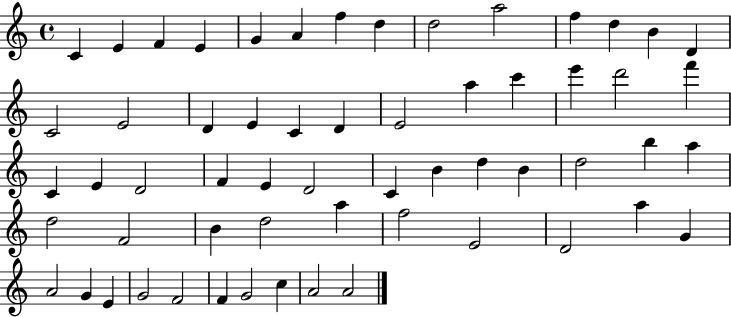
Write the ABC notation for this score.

X:1
T:
M:C
L:1/8
K:C
C2 E2 F2 E2 | G2 A2 f2 d2 | d4 a4 | f2 d2 B2 D2 |
C4 E4 | D2 E2 C2 D2 | E4 a2 c'2 | e'2 d'4 f'2 |
C2 E2 D4 | F2 E2 D4 | C2 B2 d2 B2 | d4 b2 a2 |
d4 F4 | B2 d4 a2 | f4 E4 | D4 a2 G2 |
A4 G2 E2 | G4 F4 | F2 G4 c2 | A4 A4 |]